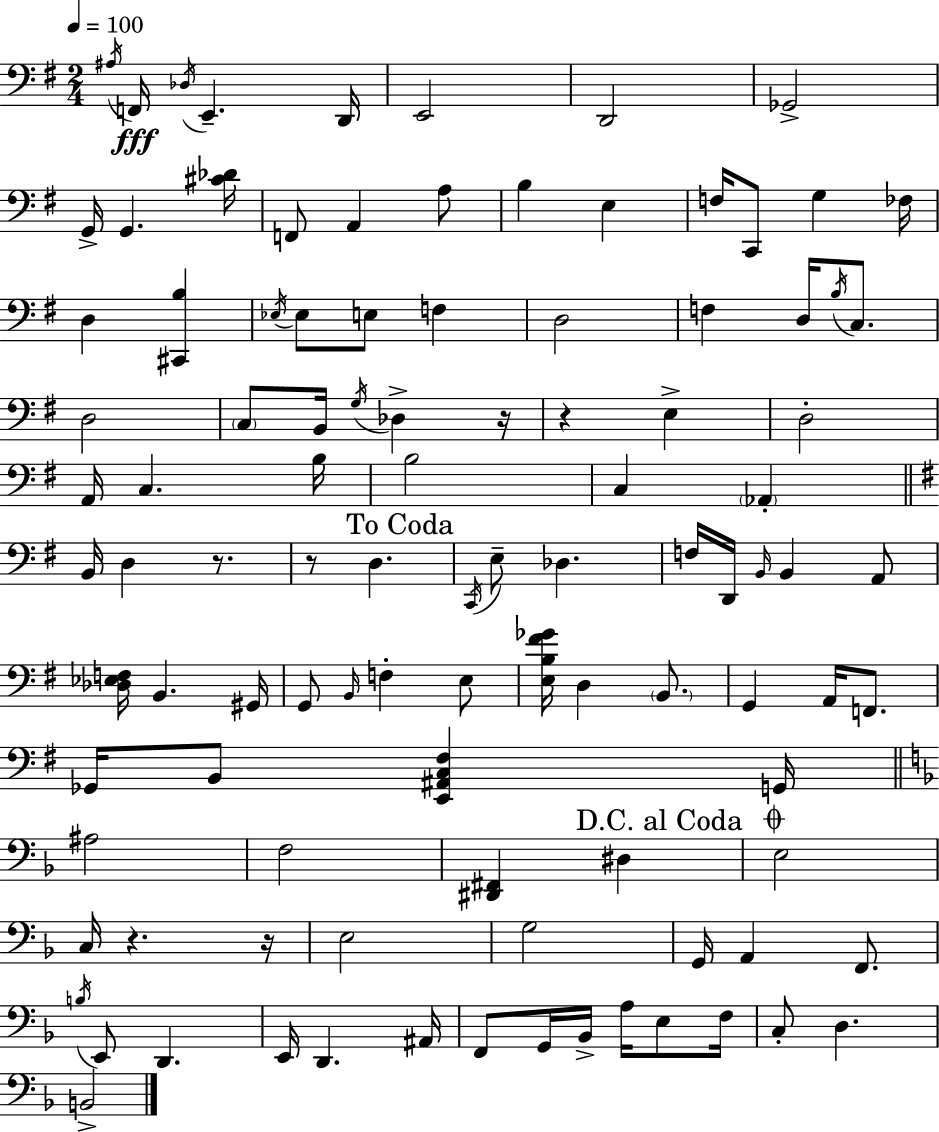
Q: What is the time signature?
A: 2/4